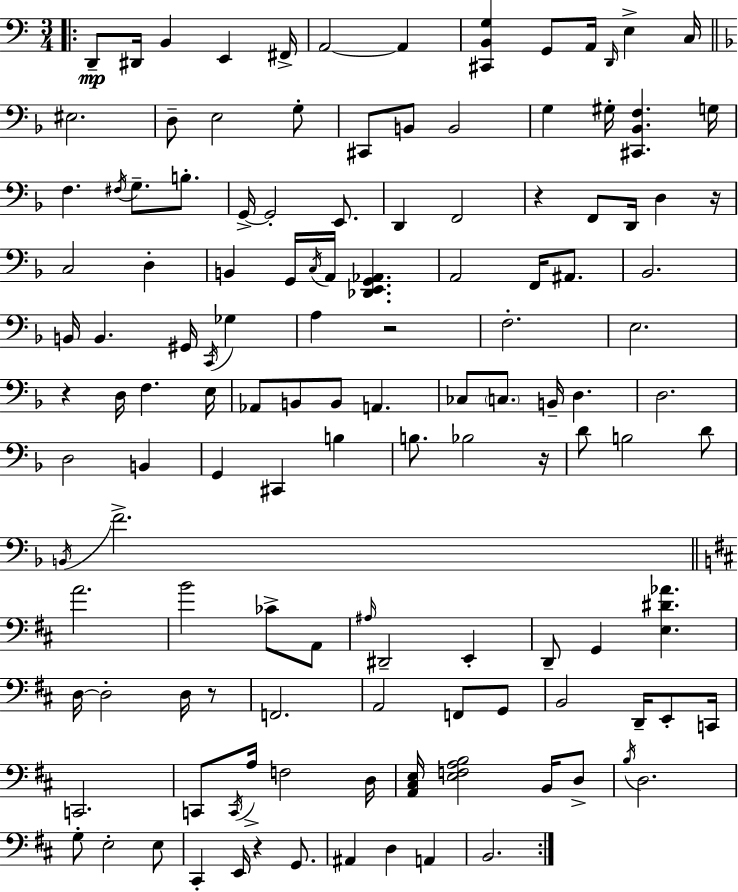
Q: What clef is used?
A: bass